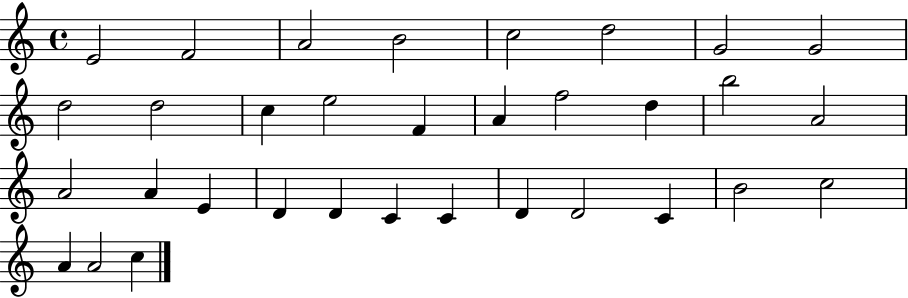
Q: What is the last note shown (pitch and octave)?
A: C5